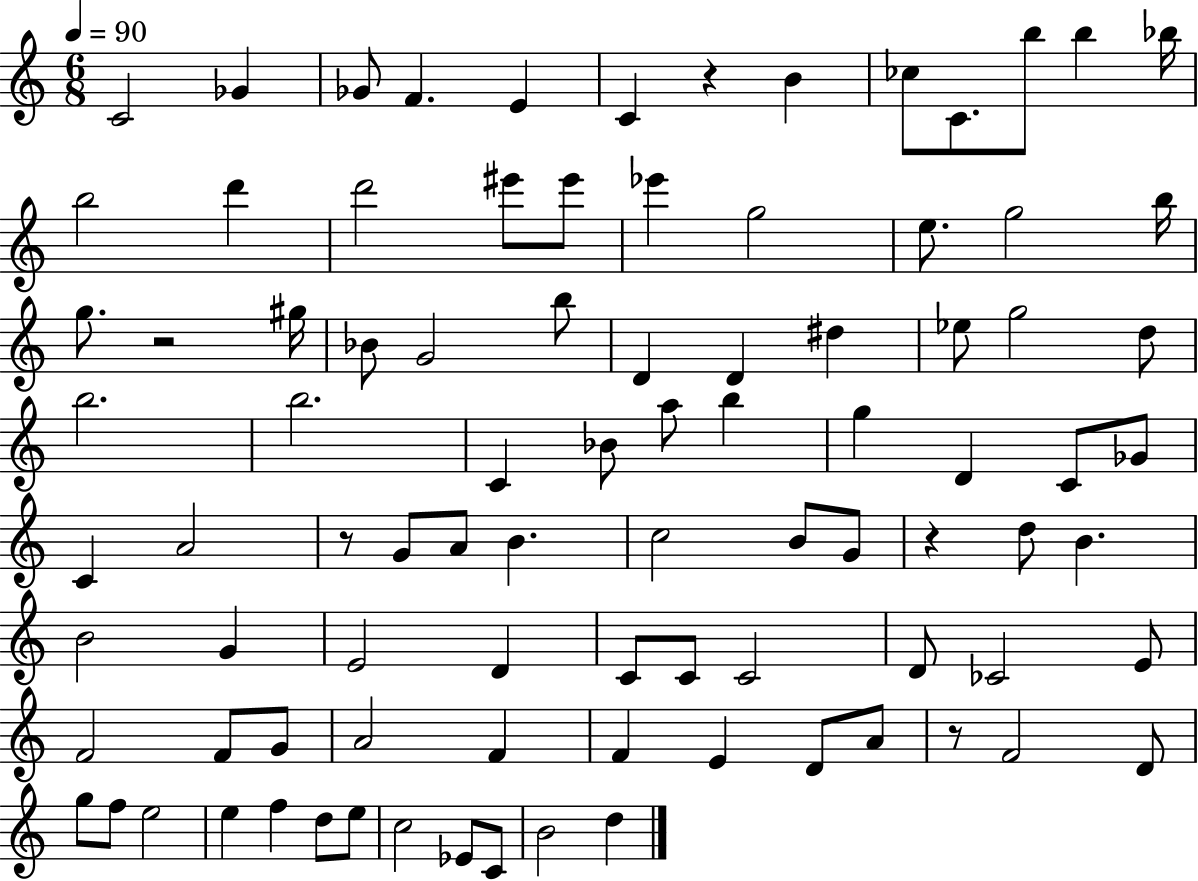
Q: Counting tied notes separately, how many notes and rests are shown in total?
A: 91